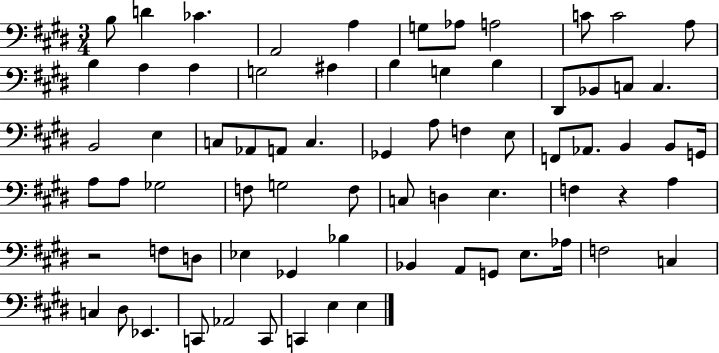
B3/e D4/q Cb4/q. A2/h A3/q G3/e Ab3/e A3/h C4/e C4/h A3/e B3/q A3/q A3/q G3/h A#3/q B3/q G3/q B3/q D#2/e Bb2/e C3/e C3/q. B2/h E3/q C3/e Ab2/e A2/e C3/q. Gb2/q A3/e F3/q E3/e F2/e Ab2/e. B2/q B2/e G2/s A3/e A3/e Gb3/h F3/e G3/h F3/e C3/e D3/q E3/q. F3/q R/q A3/q R/h F3/e D3/e Eb3/q Gb2/q Bb3/q Bb2/q A2/e G2/e E3/e. Ab3/s F3/h C3/q C3/q D#3/e Eb2/q. C2/e Ab2/h C2/e C2/q E3/q E3/q